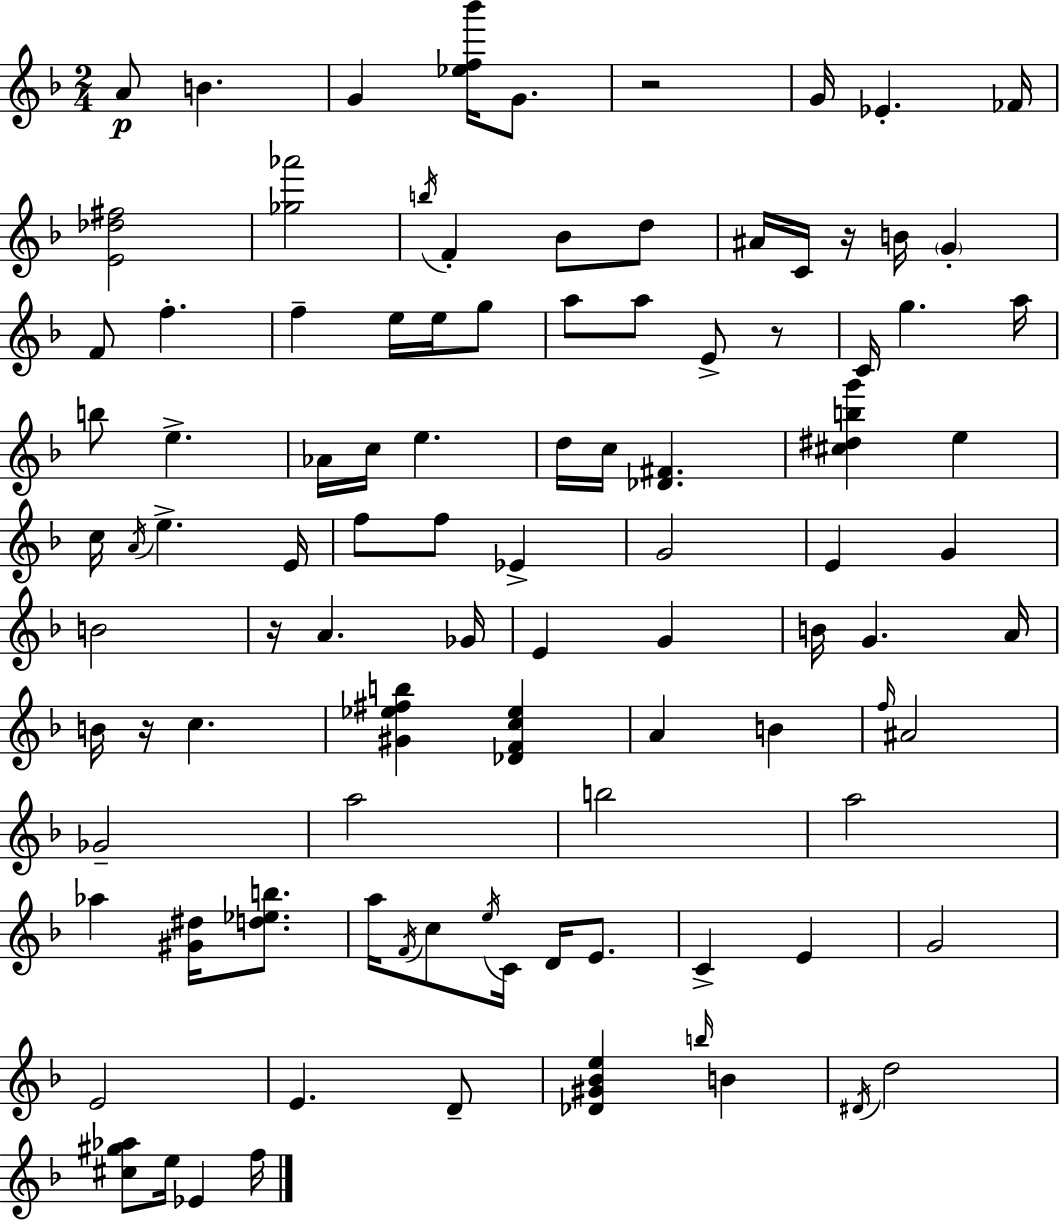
A4/e B4/q. G4/q [Eb5,F5,Bb6]/s G4/e. R/h G4/s Eb4/q. Fb4/s [E4,Db5,F#5]/h [Gb5,Ab6]/h {B5/s} F4/q Bb4/e D5/e A#4/s C4/s R/s B4/s G4/q F4/e F5/q. F5/q E5/s E5/s G5/e A5/e A5/e E4/e R/e C4/s G5/q. A5/s B5/e E5/q. Ab4/s C5/s E5/q. D5/s C5/s [Db4,F#4]/q. [C#5,D#5,B5,G6]/q E5/q C5/s {A4/s} E5/q. E4/s F5/e F5/e Eb4/q G4/h E4/q G4/q B4/h R/s A4/q. Gb4/s E4/q G4/q B4/s G4/q. A4/s B4/s R/s C5/q. [G#4,Eb5,F#5,B5]/q [Db4,F4,C5,Eb5]/q A4/q B4/q {F5/s} A#4/h Gb4/h A5/h B5/h A5/h Ab5/q [G#4,D#5]/s [D5,Eb5,B5]/e. A5/s {F4/s} C5/e {E5/s} C4/s D4/s E4/e. C4/q E4/q G4/h E4/h E4/q. D4/e [Db4,G#4,Bb4,E5]/q {B5/s} B4/q {D#4/s} D5/h [C#5,G#5,Ab5]/e E5/s Eb4/q F5/s